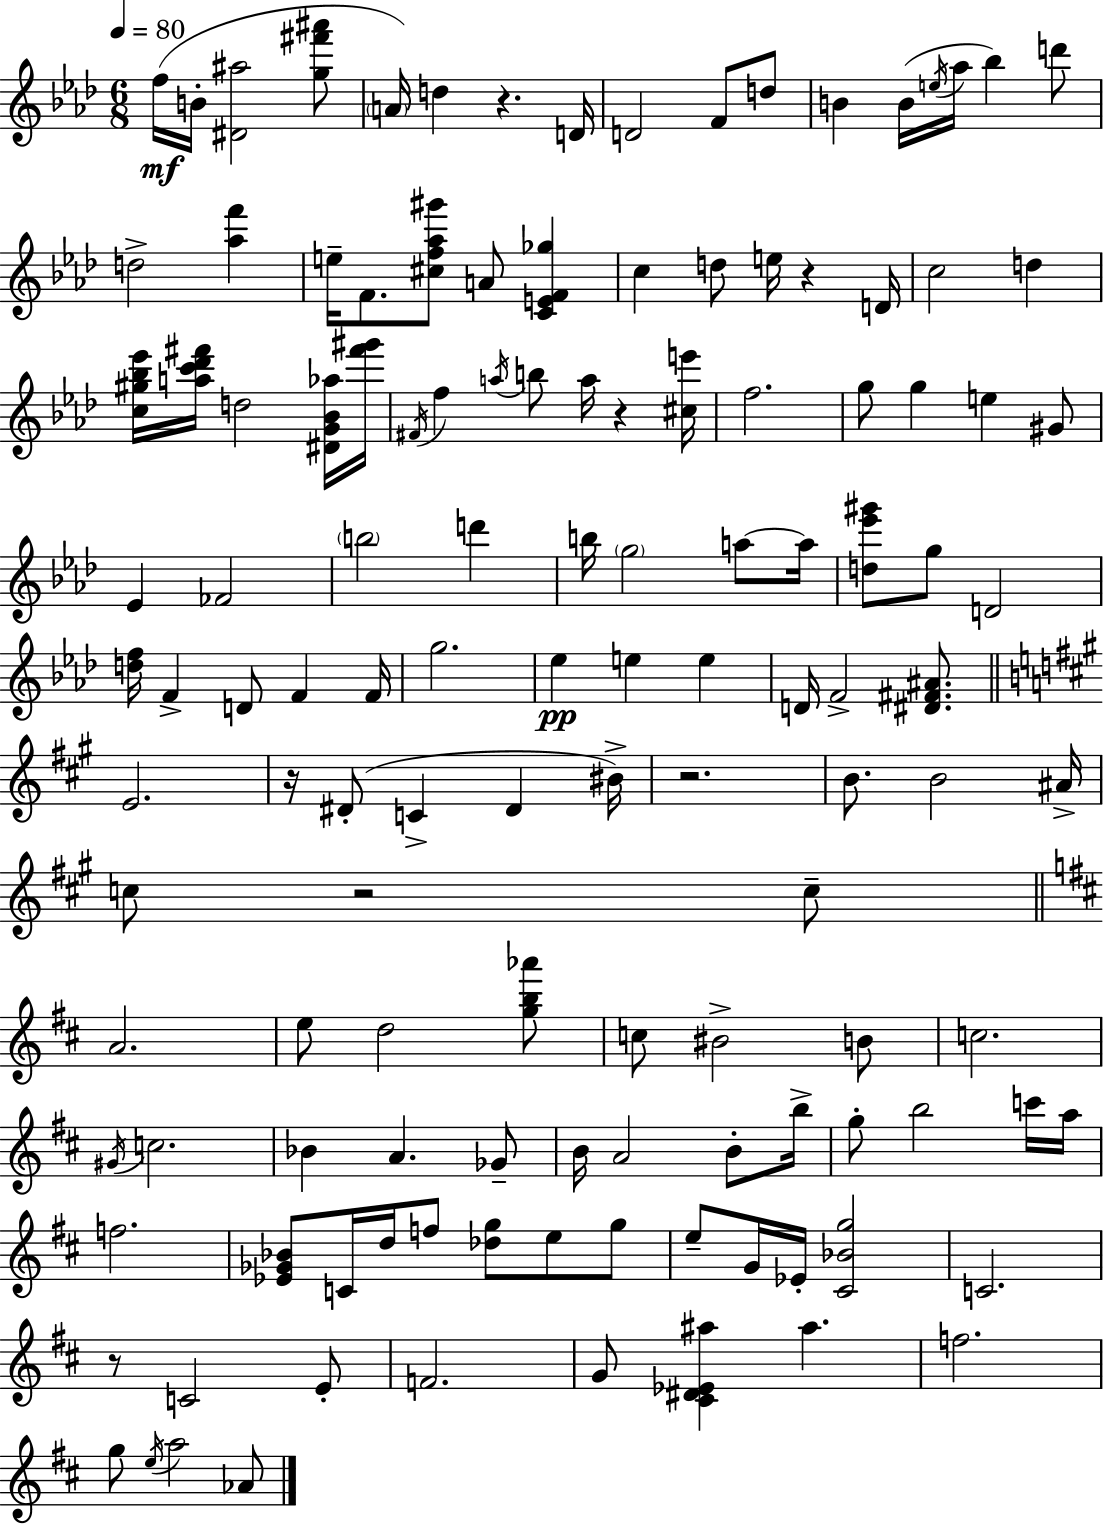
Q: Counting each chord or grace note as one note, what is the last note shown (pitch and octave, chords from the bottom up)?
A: Ab4